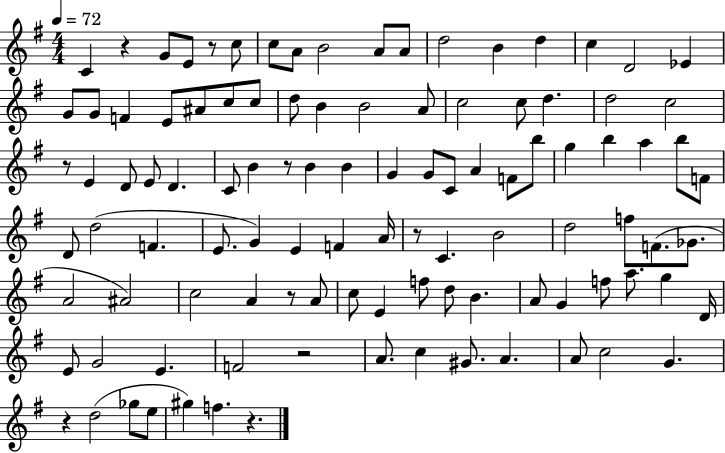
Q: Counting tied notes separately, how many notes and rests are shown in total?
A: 105